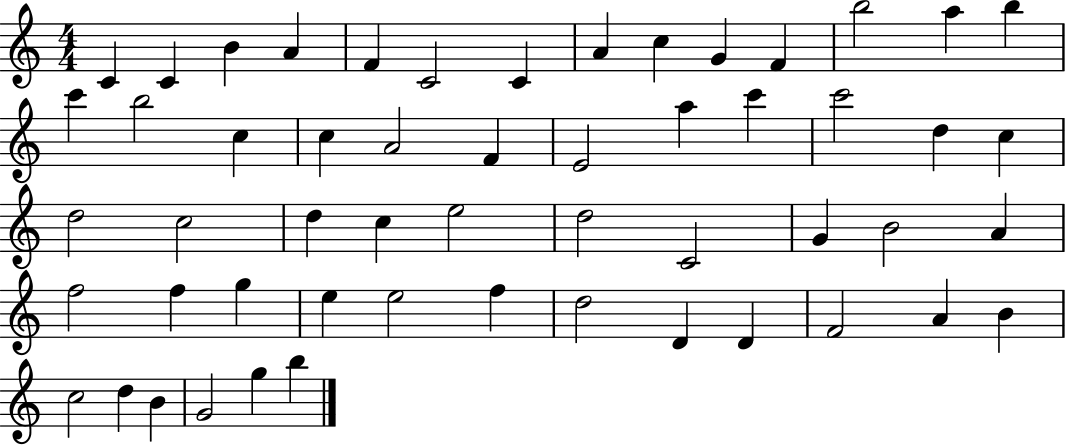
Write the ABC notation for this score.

X:1
T:
M:4/4
L:1/8
K:C
C2 C2 B2 A2 | F2 C4 C2 | A2 c2 G2 F2 | b4 a2 b2 |
c'2 b4 c2 | c2 A4 F2 | E4 a2 c'2 | c'4 d2 c2 |
d4 c4 | d2 c2 e4 | d4 C4 | G2 B4 A2 |
f4 f2 g2 | e2 e4 f2 | d4 D2 D2 | F4 A2 B2 |
c4 d2 B2 | G4 g2 b2 |]